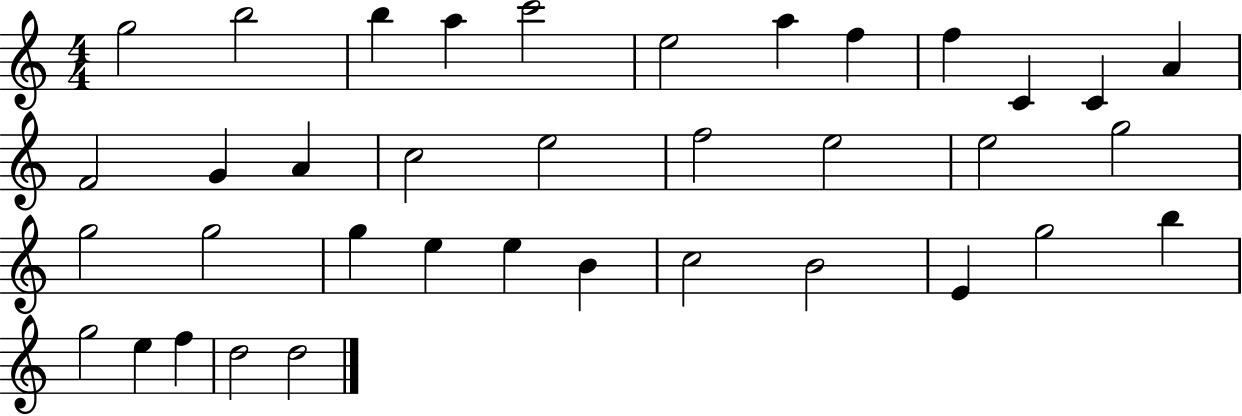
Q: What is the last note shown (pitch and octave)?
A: D5